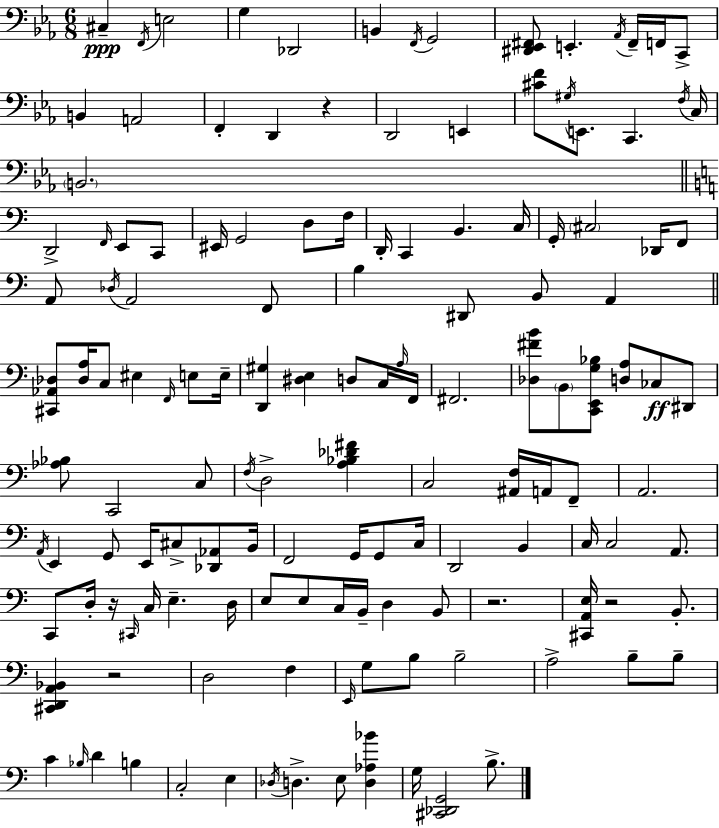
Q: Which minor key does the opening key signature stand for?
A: C minor